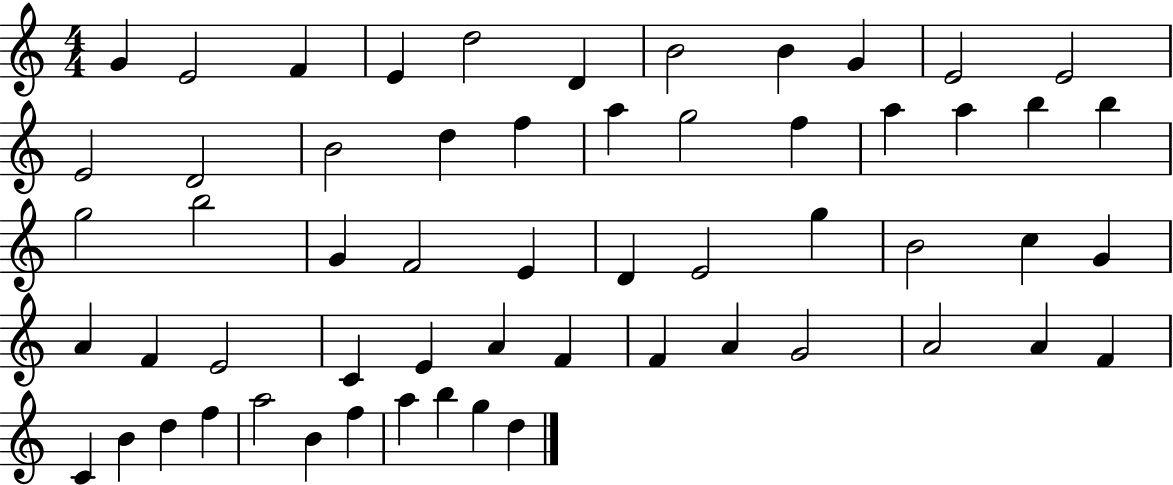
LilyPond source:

{
  \clef treble
  \numericTimeSignature
  \time 4/4
  \key c \major
  g'4 e'2 f'4 | e'4 d''2 d'4 | b'2 b'4 g'4 | e'2 e'2 | \break e'2 d'2 | b'2 d''4 f''4 | a''4 g''2 f''4 | a''4 a''4 b''4 b''4 | \break g''2 b''2 | g'4 f'2 e'4 | d'4 e'2 g''4 | b'2 c''4 g'4 | \break a'4 f'4 e'2 | c'4 e'4 a'4 f'4 | f'4 a'4 g'2 | a'2 a'4 f'4 | \break c'4 b'4 d''4 f''4 | a''2 b'4 f''4 | a''4 b''4 g''4 d''4 | \bar "|."
}